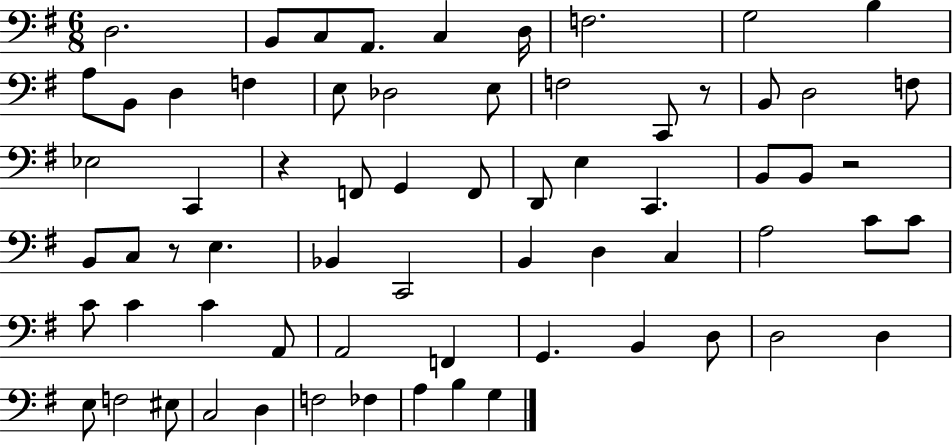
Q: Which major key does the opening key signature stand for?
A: G major